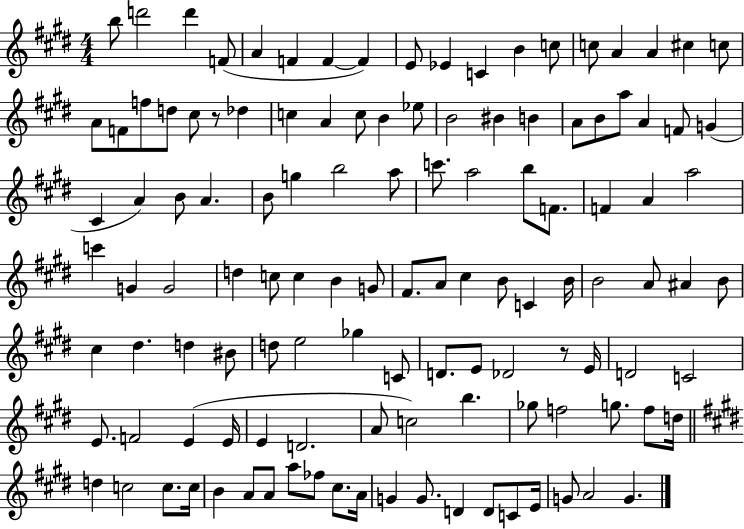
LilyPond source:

{
  \clef treble
  \numericTimeSignature
  \time 4/4
  \key e \major
  b''8 d'''2 d'''4 f'8( | a'4 f'4 f'4~ f'4) | e'8 ees'4 c'4 b'4 c''8 | c''8 a'4 a'4 cis''4 c''8 | \break a'8 f'8 f''8 d''8 cis''8 r8 des''4 | c''4 a'4 c''8 b'4 ees''8 | b'2 bis'4 b'4 | a'8 b'8 a''8 a'4 f'8 g'4( | \break cis'4 a'4) b'8 a'4. | b'8 g''4 b''2 a''8 | c'''8. a''2 b''8 f'8. | f'4 a'4 a''2 | \break c'''4 g'4 g'2 | d''4 c''8 c''4 b'4 g'8 | fis'8. a'8 cis''4 b'8 c'4 b'16 | b'2 a'8 ais'4 b'8 | \break cis''4 dis''4. d''4 bis'8 | d''8 e''2 ges''4 c'8 | d'8. e'8 des'2 r8 e'16 | d'2 c'2 | \break e'8. f'2 e'4( e'16 | e'4 d'2. | a'8 c''2) b''4. | ges''8 f''2 g''8. f''8 d''16 | \break \bar "||" \break \key e \major d''4 c''2 c''8. c''16 | b'4 a'8 a'8 a''8 fes''8 cis''8. a'16 | g'4 g'8. d'4 d'8 c'8 e'16 | g'8 a'2 g'4. | \break \bar "|."
}